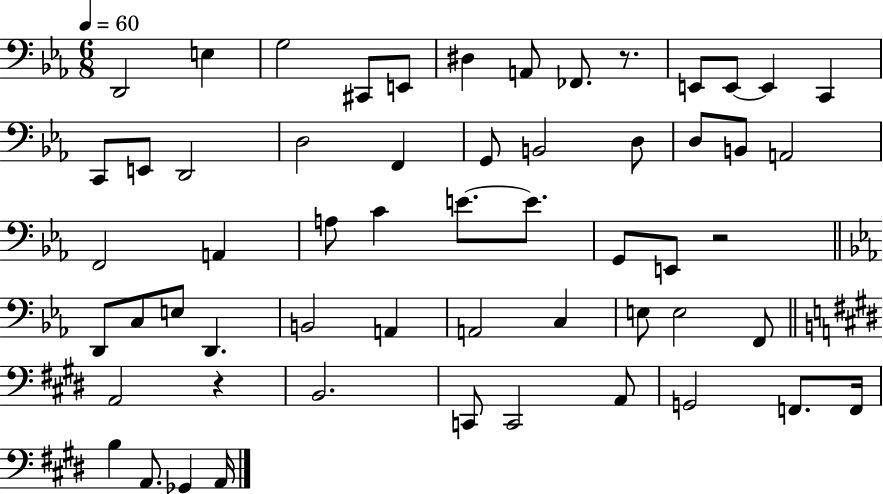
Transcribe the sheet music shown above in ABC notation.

X:1
T:
M:6/8
L:1/8
Q:1/4=60
K:Eb clef=bass
D,,4 =E,2 | G,4 ^C,, =E,, | ^D,2 =A,, _F,,3/2 z3/2 | =E,, =E,,- =E,,2 C,,2 |
C,, =E,, D,,4 | D,4 F,,2 | G,, =B,,4 D, | D, =B,, =A,,4 |
F,,4 =A,,2 | =A, C2 =E3/2- =E3/2 | G,, =E,, z4 ||
K:Eb clef=bass
D,, C, =E, D,,3 | =B,,4 =A,,2 | =A,,4 C,2 | =E, =E,4 F,, ||
K:E clef=bass
A,,4 z2 | B,,6 | =C,, =C,,4 A,, | =G,,4 =F,,3/2 =F,,/2 |
B,2 A,,3/2 _G,,2 A,,/2 |]